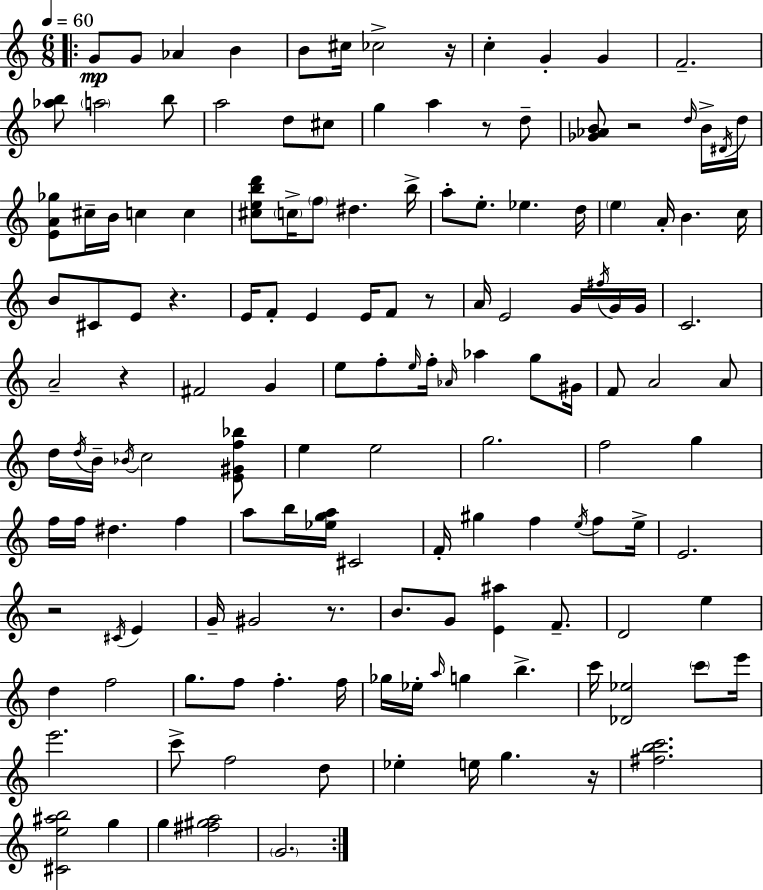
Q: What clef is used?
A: treble